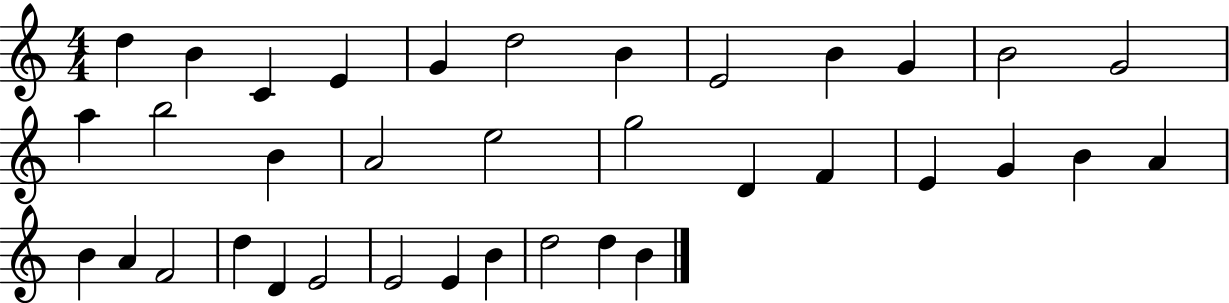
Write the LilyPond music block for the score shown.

{
  \clef treble
  \numericTimeSignature
  \time 4/4
  \key c \major
  d''4 b'4 c'4 e'4 | g'4 d''2 b'4 | e'2 b'4 g'4 | b'2 g'2 | \break a''4 b''2 b'4 | a'2 e''2 | g''2 d'4 f'4 | e'4 g'4 b'4 a'4 | \break b'4 a'4 f'2 | d''4 d'4 e'2 | e'2 e'4 b'4 | d''2 d''4 b'4 | \break \bar "|."
}